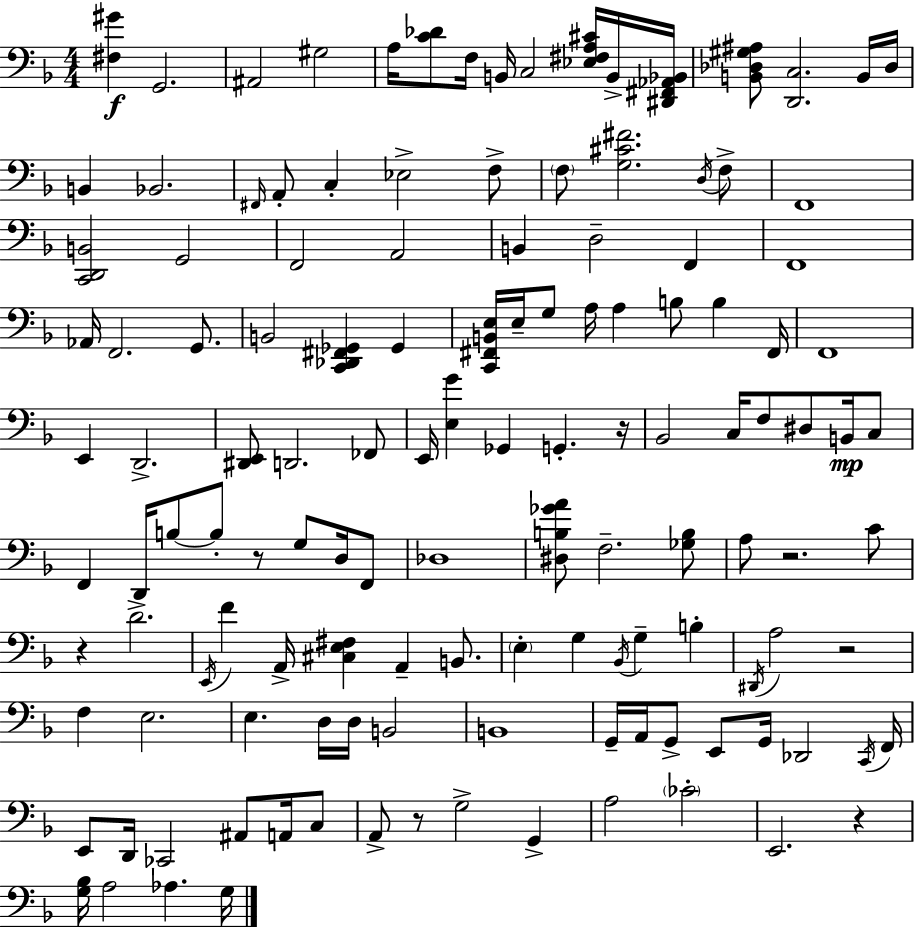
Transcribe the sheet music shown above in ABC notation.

X:1
T:
M:4/4
L:1/8
K:Dm clef=bass
!f![^F,^G]2 =G,,6 | ^A,,4 ^G,4 | A,/2 [C_D] F,/2 =B,,/2 C,4 [_E,^F,A,^C]/2 !accent!=B,,/2 [^D,,^F,,_A,,_B,,]/2 | [=B,,_D,^G,^A,] [=D,,C,]6 =B,,/2 _D,/2 |
=B,,2 _B,,6 | {^F,,/2} .A,, .C,2 !accent!_E,4 !accent!=F, | F, [G,^C^F]6 {/D,/2} !accent!=F, | F,,8 |
[C,,D,,=B,,]4 G,,4 | F,,4 A,,4 | =B,,2 !tenuto!D,4 F,,2 | F,,8 |
_A,,/2 F,,6 G,,3/2 | =B,,4 [C,,_D,,^F,,_G,,]2 _G,,2 | [C,,^F,,=B,,E,]/2 !tenuto!E,/2 G, A,/2 A,2 =B, =B,2 ^F,,/2 | F,,8 |
E,,2 !accent!D,,6 | [^D,,E,,] =D,,6 _F,, | E,,/2 [E,G]2 _G,,2 .=G,,3 z/2 | B,,4 C,/2 F, ^D, !mp!=B,,/2 C, |
F,,2 D,,/2 =B,- .=B, z G, D,/2 F,, | _D,8 | [^D,=B,_GA] !tenuto!F,6 [_G,=B,] | A, z6 C |
z2 !accent!D6 | {/E,,/2} F2 !accent!A,,/2 [^C,E,^F,]2 !tenuto!A,,2 =B,,3/2 | .E,2 G,2 {/B,,/2} !tenuto!G,2 .=B,2 | {/^D,,/2} A,4 z4 |
F,2 E,6 | E,3 D,/2 D,/2 =B,,4 | =B,,8 | !tenuto!G,,/2 A,,/2 !accent!G,, E,, G,,/2 _D,,4 {/C,,/2} F,,/2 |
E,, D,,/2 _C,,4 ^A,, =A,,/2 =C, | !accent!A,, z !accent!G,4 !accent!G,,2 | A,4 ._C4 | E,,6 z2 |
[G,B,]/2 A,4 _A,3 G,/2 |]